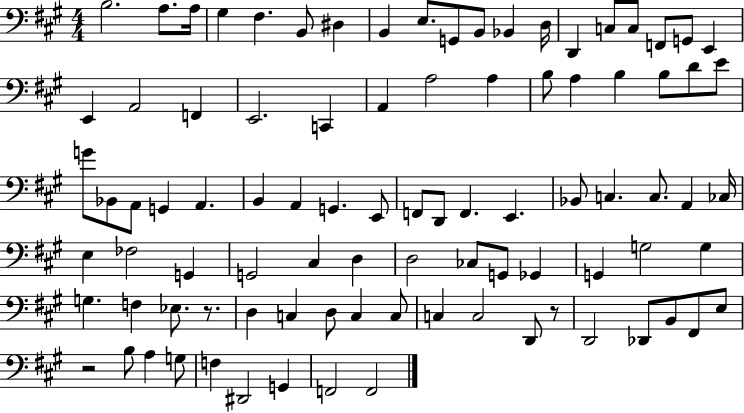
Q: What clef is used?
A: bass